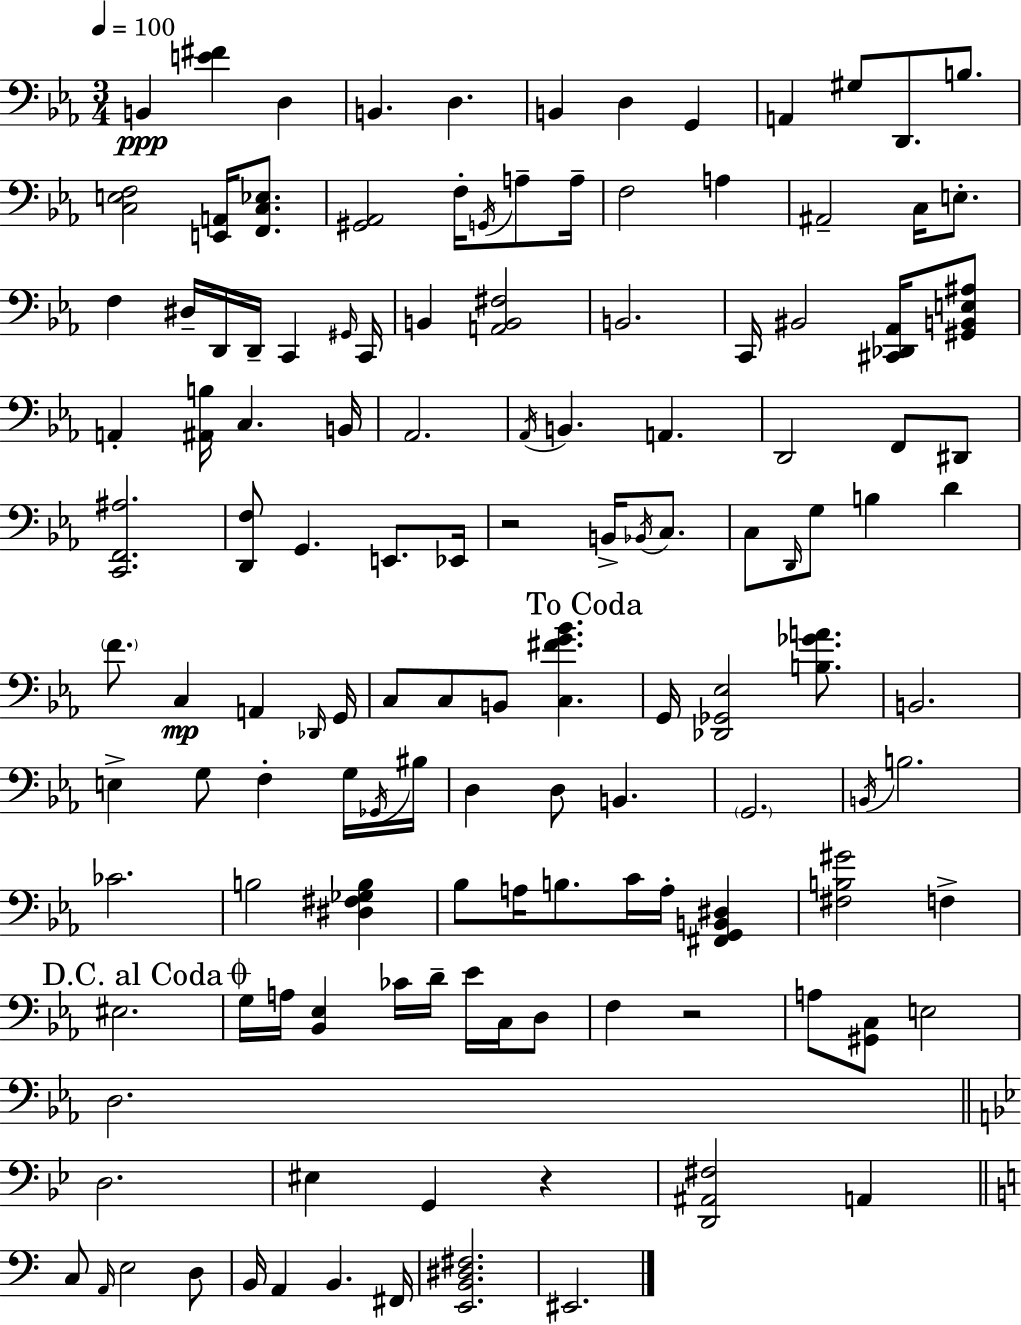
{
  \clef bass
  \numericTimeSignature
  \time 3/4
  \key c \minor
  \tempo 4 = 100
  b,4\ppp <e' fis'>4 d4 | b,4. d4. | b,4 d4 g,4 | a,4 gis8 d,8. b8. | \break <c e f>2 <e, a,>16 <f, c ees>8. | <gis, aes,>2 f16-. \acciaccatura { g,16 } a8-- a16-- | f2 a4 | ais,2-- c16 e8.-. | \break f4 dis16-- d,16 d,16-- c,4 \grace { gis,16 } c,16 | b,4 <a, b, fis>2 | b,2. | c,16 bis,2 <cis, des, aes,>16 <gis, b, e ais>8 | \break a,4-. <ais, b>16 c4. b,16 | aes,2. | \acciaccatura { aes,16 } b,4. a,4. | d,2 f,8 dis,8 | \break <c, f, ais>2. | <d, f>8 g,4. e,8. ees,16 | r2 b,16-> \acciaccatura { bes,16 } c8. | c8 \grace { d,16 } g8 b4 d'4 | \break \parenthesize f'8. c4\mp a,4 \grace { des,16 } g,16 | c8 c8 b,8 <c fis' g' bes'>4. | \once \override Score.RehearsalMark.break-visibility = #begin-of-line-invisible \once \override Score.RehearsalMark.self-alignment-X = #RIGHT \mark "To Coda" g,16 <des, ges, ees>2 <b ges' a'>8. | b,2. | \break e4-> g8 f4-. g16 \acciaccatura { ges,16 } bis16 | d4 d8 b,4. | \parenthesize g,2. | \acciaccatura { b,16 } b2. | \break ces'2. | b2 <dis fis ges b>4 | bes8 a16 b8. c'16 a16-. <fis, g, b, dis>4 | <fis b gis'>2 f4-> | \break eis2. | \once \override Score.RehearsalMark.break-visibility = #begin-of-line-invisible \once \override Score.RehearsalMark.self-alignment-X = #RIGHT \mark "D.C. al Coda" <>^\markup { \musicglyph "scripts.coda" } g16 a16 <bes, ees>4 ces'16 d'16-- ees'16 c16 d8 | f4 r2 | a8 <gis, c>8 e2 | \break d2. | \bar "||" \break \key bes \major d2. | eis4 g,4 r4 | <d, ais, fis>2 a,4 | \bar "||" \break \key a \minor c8 \grace { a,16 } e2 d8 | b,16 a,4 b,4. fis,16 | <e, b, dis fis>2. | eis,2. | \break \bar "|."
}